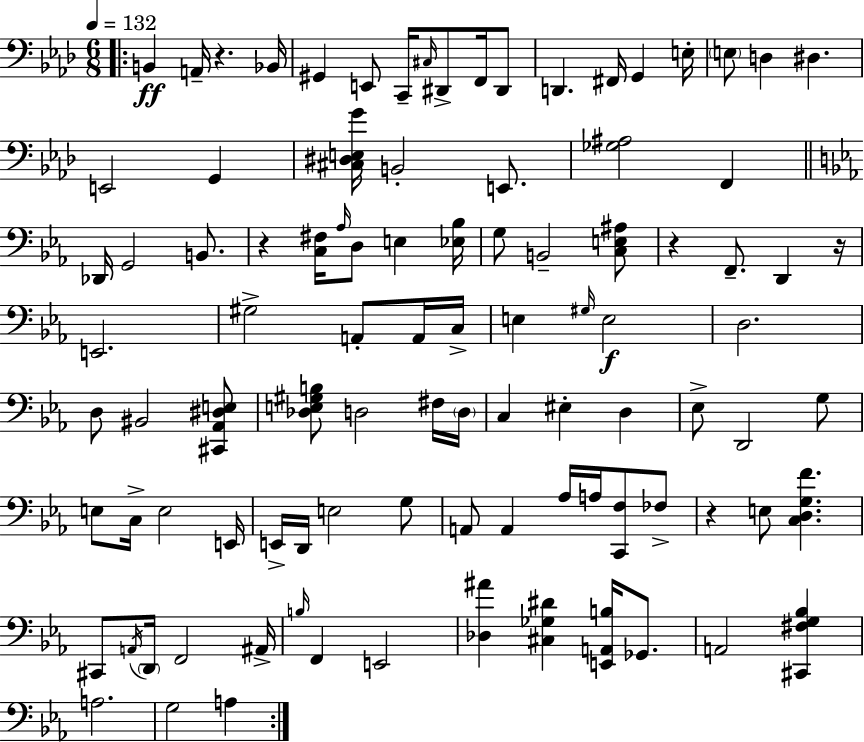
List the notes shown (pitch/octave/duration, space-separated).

B2/q A2/s R/q. Bb2/s G#2/q E2/e C2/s {C#3/s} D#2/e F2/s D#2/e D2/q. F#2/s G2/q E3/s E3/e D3/q D#3/q. E2/h G2/q [C#3,D#3,E3,G4]/s B2/h E2/e. [Gb3,A#3]/h F2/q Db2/s G2/h B2/e. R/q [C3,F#3]/s {Ab3/s} D3/e E3/q [Eb3,Bb3]/s G3/e B2/h [C3,E3,A#3]/e R/q F2/e. D2/q R/s E2/h. G#3/h A2/e A2/s C3/s E3/q {G#3/s} E3/h D3/h. D3/e B#2/h [C#2,Ab2,D#3,E3]/e [Db3,E3,G#3,B3]/e D3/h F#3/s D3/s C3/q E#3/q D3/q Eb3/e D2/h G3/e E3/e C3/s E3/h E2/s E2/s D2/s E3/h G3/e A2/e A2/q Ab3/s A3/s [C2,F3]/e Fb3/e R/q E3/e [C3,D3,G3,F4]/q. C#2/e {A2/s} D2/s F2/h A#2/s {B3/s} F2/q E2/h [Db3,A#4]/q [C#3,Gb3,D#4]/q [E2,A2,B3]/s Gb2/e. A2/h [C#2,F#3,G3,Bb3]/q A3/h. G3/h A3/q